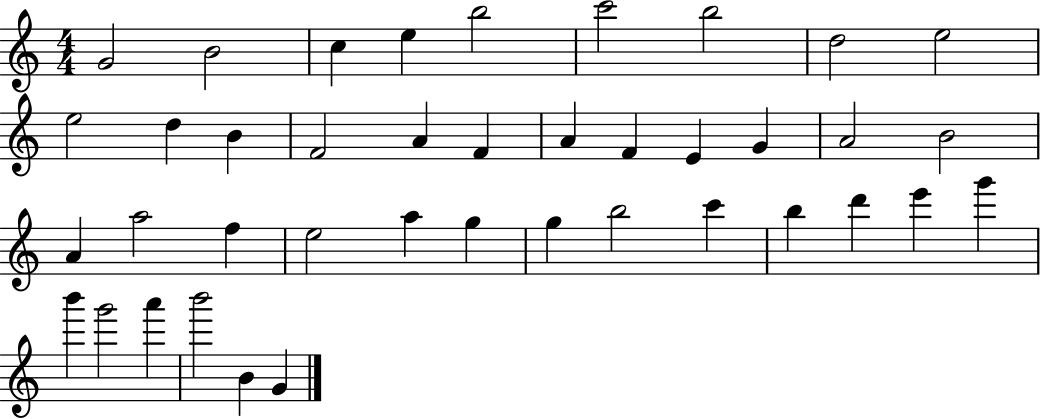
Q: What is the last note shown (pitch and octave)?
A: G4